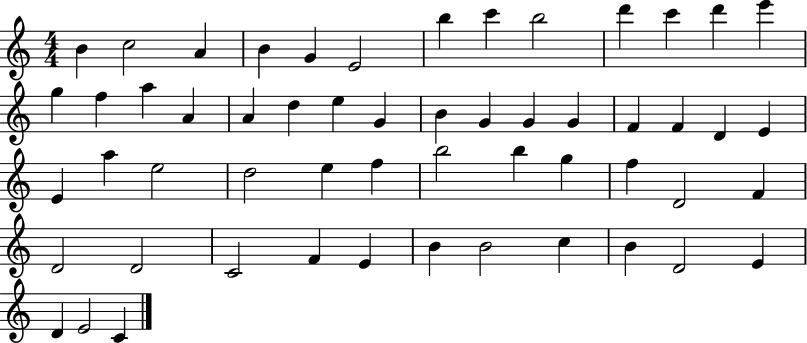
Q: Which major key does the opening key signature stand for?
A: C major